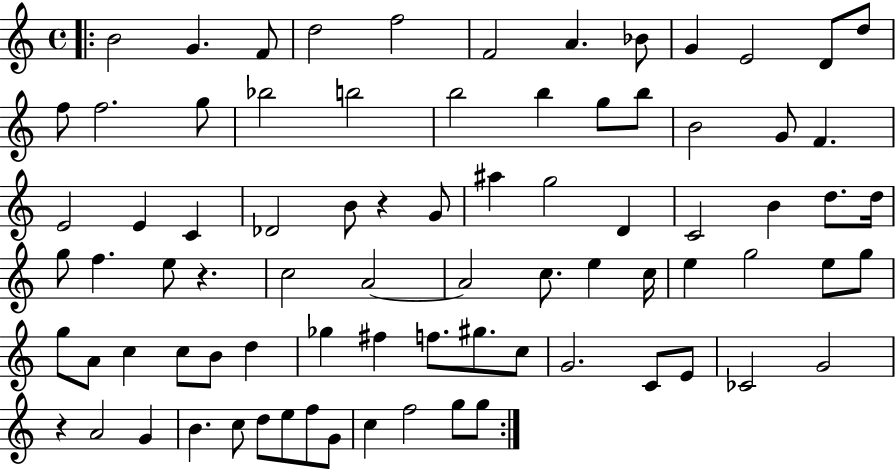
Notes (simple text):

B4/h G4/q. F4/e D5/h F5/h F4/h A4/q. Bb4/e G4/q E4/h D4/e D5/e F5/e F5/h. G5/e Bb5/h B5/h B5/h B5/q G5/e B5/e B4/h G4/e F4/q. E4/h E4/q C4/q Db4/h B4/e R/q G4/e A#5/q G5/h D4/q C4/h B4/q D5/e. D5/s G5/e F5/q. E5/e R/q. C5/h A4/h A4/h C5/e. E5/q C5/s E5/q G5/h E5/e G5/e G5/e A4/e C5/q C5/e B4/e D5/q Gb5/q F#5/q F5/e. G#5/e. C5/e G4/h. C4/e E4/e Cb4/h G4/h R/q A4/h G4/q B4/q. C5/e D5/e E5/e F5/e G4/e C5/q F5/h G5/e G5/e